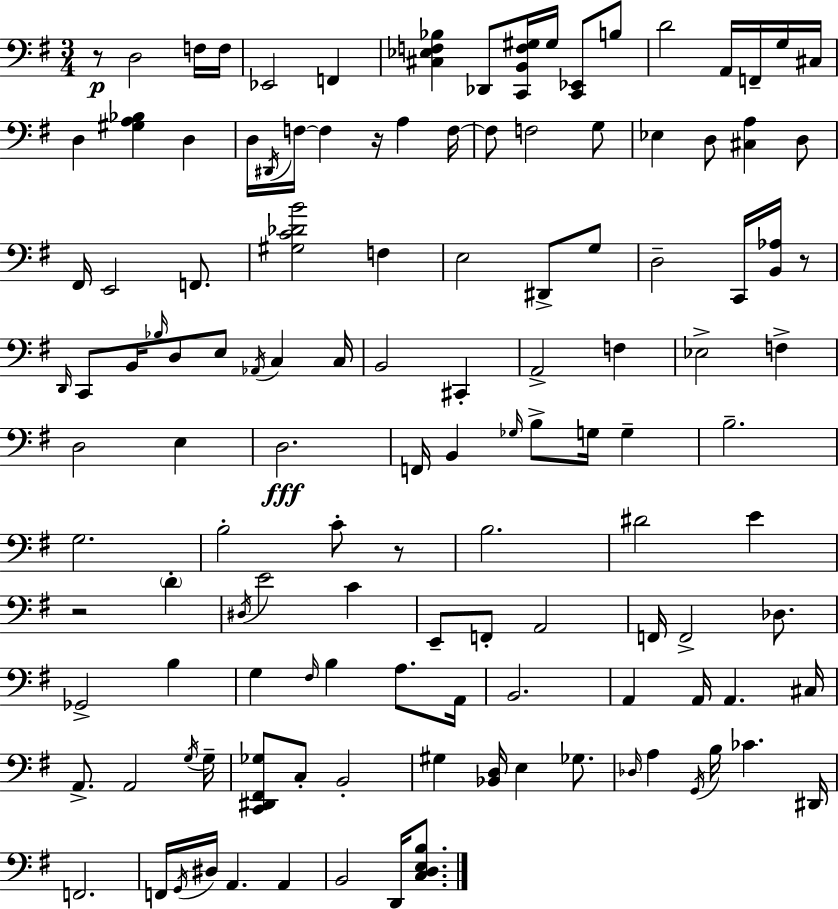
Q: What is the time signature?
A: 3/4